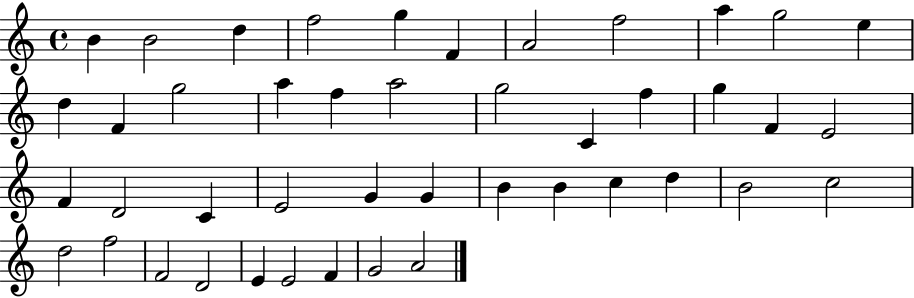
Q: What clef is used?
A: treble